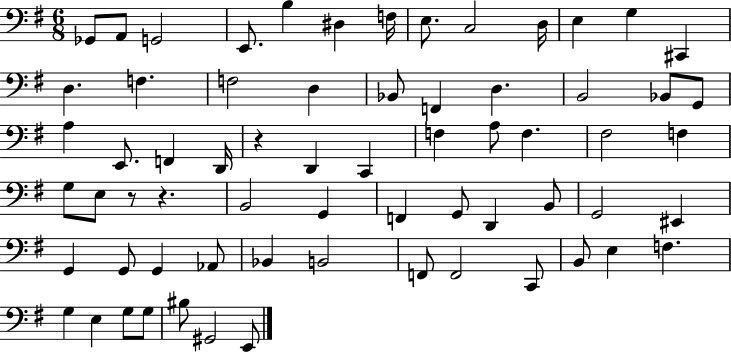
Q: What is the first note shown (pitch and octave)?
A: Gb2